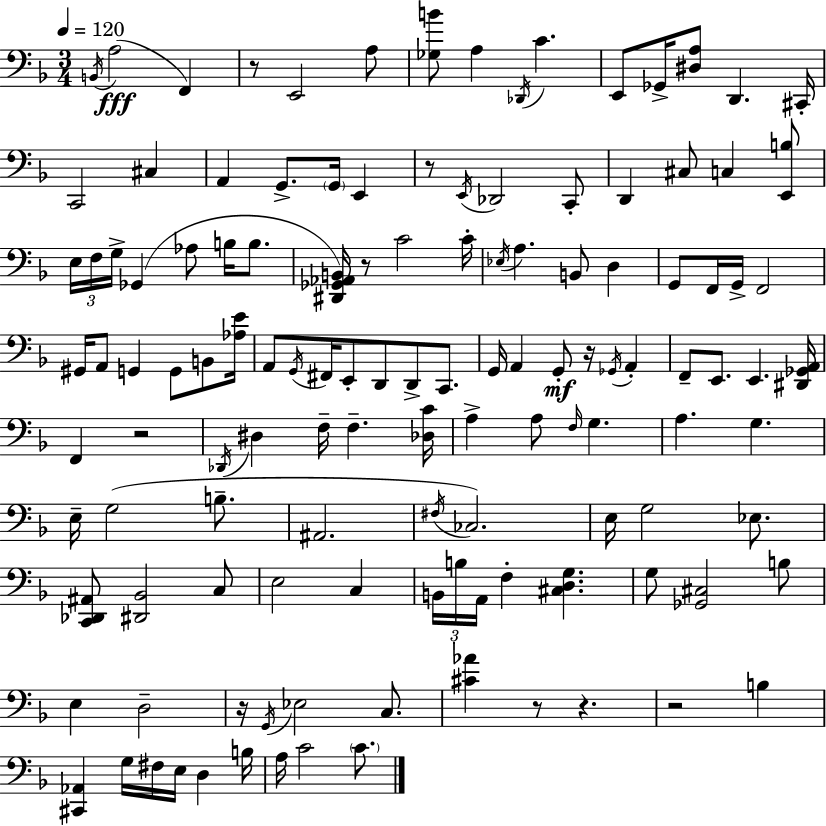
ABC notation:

X:1
T:
M:3/4
L:1/8
Q:1/4=120
K:F clef=bass
{/=B,,/2} (!fff!A,4 F,,2) | z E,,4 A, | [_G,=B] A,2 {/_D,,/2} C3 | E,, !accent!_G,,/2 [^D,A,] =D,,3 .^C,,/2 |
C,,4 ^C,2 | A,,2 !accent!G,,3/2 G,,/2 E,,2 | z {/E,,/2} _D,,4 .C,, | D,,2 ^C, =C,2 [E,,=B,] |
(3E,/2 F,/2 !accent!G,/2 (_G,,2 _A, =B,/2 =B,3/2 | [^D,,_G,,_A,,=B,,]/2) z C4 .C/2 | {/_E,/2} A,3 =B,, D,2 | G,, F,,/2 !accent!G,,/2 F,,4 |
^G,,/2 A,, =G,,2 =G,, =B,, [_A,E]/2 | A,, {/G,,/2} ^F,,/2 .E,, D,, !accent!D,, C,,3/2 | G,,/2 A,,2 !mf!.G,, z/2 {/_G,,/2} .A,,2 | !tenuto!F,, E,,3/2 E,,3 [^D,,_G,,A,,]/2 |
F,,2 z4 | {/_D,,/2} ^D,2 !tenuto!F,/2 !tenuto!F,3 [_D,C]/2 | !accent!A,2 A, {F,/2} G,3 | A,3 G,3 |
!tenuto!E,/2 (G,4 !tenuto!=B,3/2 | ^A,,6 | {/^F,/2} _C,6) | E,/2 G,4 _E,3/2 |
[C,,_D,,^A,,] [^D,,B,,]4 C, | E,4 C,2 | (3=B,,/2 =B,/2 A,,/2 .F,2 [^C,D,G,]3 | G, [_G,,^C,]4 =B, |
E,2 !tenuto!D,4 | z/2 {/G,,/2} _E,4 C,3/2 | [^C_A]2 z z3 | z4 =B,2 |
[^C,,_A,,]2 G,/2 ^F,/2 E,/2 D,2 =B,/2 | A,/2 C4 C3/2 |]